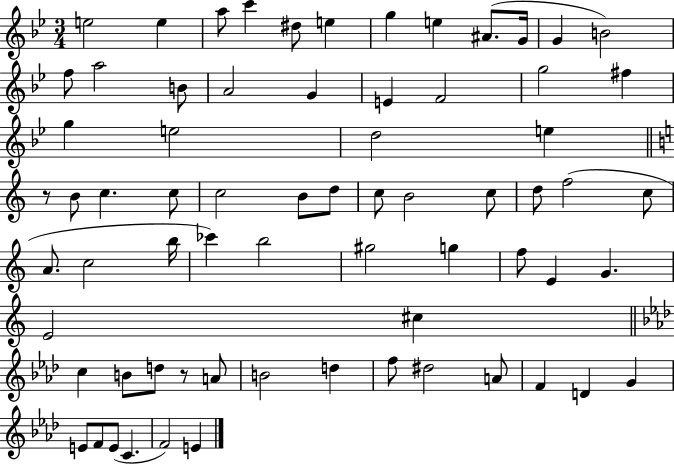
X:1
T:
M:3/4
L:1/8
K:Bb
=e4 =e2 | a c'2 ^d =e2 | g2 =e2 (^A3/2 G/2 | G2 =B4) |
f a4 =B | A4 G2 | =E2 F4 | g4 ^f2 |
g2 =e4 | d4 =e2 ||
K:Am
z B c3 c | c4 B d | c B4 c | d (f4 c |
A3/2 c4 b/2 | _c'2) b4 | ^g4 =g2 | f E2 G3 |
E4 ^c2 ||
K:Ab
c2 =B =d z =A | =B4 =d2 | f ^d4 =A | F2 =D2 G2 |
=E F (=E C3 | F4) =E2 |]